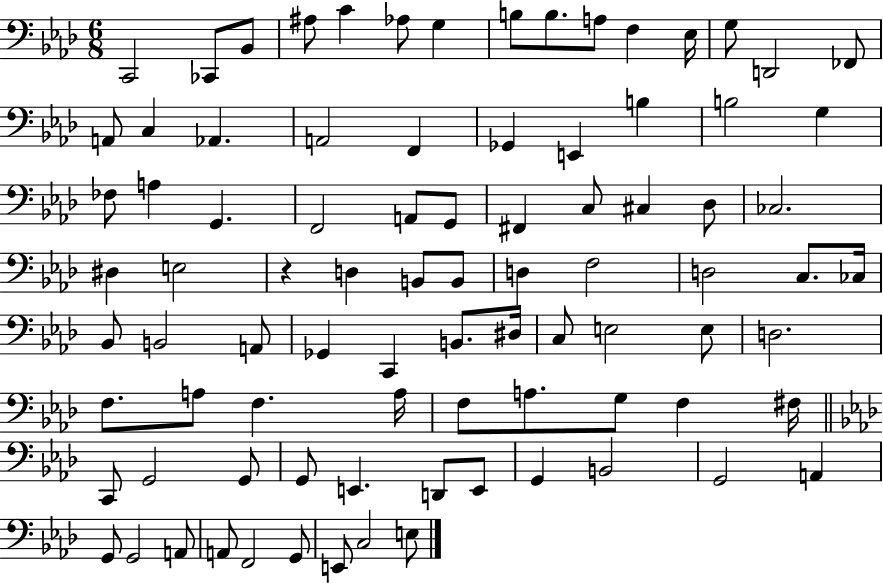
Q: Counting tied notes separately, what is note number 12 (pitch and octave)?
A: Eb3